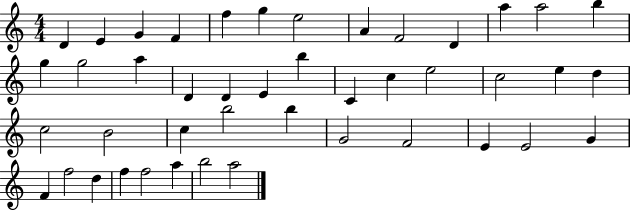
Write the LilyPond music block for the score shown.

{
  \clef treble
  \numericTimeSignature
  \time 4/4
  \key c \major
  d'4 e'4 g'4 f'4 | f''4 g''4 e''2 | a'4 f'2 d'4 | a''4 a''2 b''4 | \break g''4 g''2 a''4 | d'4 d'4 e'4 b''4 | c'4 c''4 e''2 | c''2 e''4 d''4 | \break c''2 b'2 | c''4 b''2 b''4 | g'2 f'2 | e'4 e'2 g'4 | \break f'4 f''2 d''4 | f''4 f''2 a''4 | b''2 a''2 | \bar "|."
}